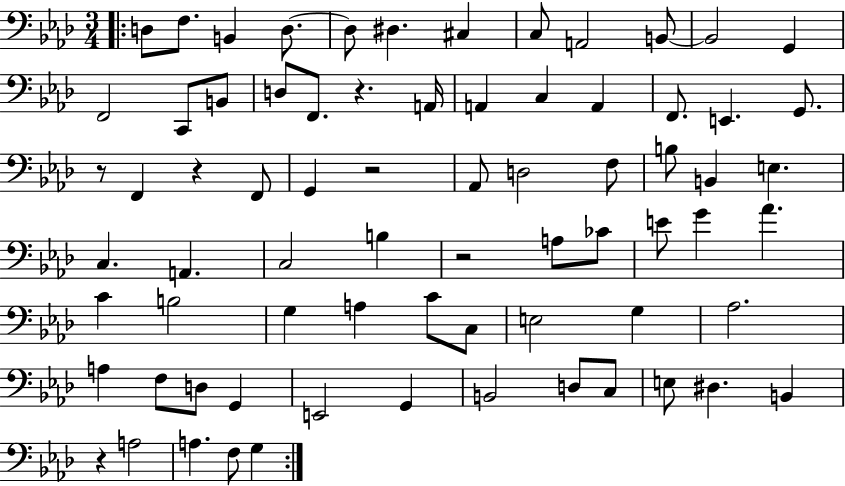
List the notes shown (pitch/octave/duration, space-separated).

D3/e F3/e. B2/q D3/e. D3/e D#3/q. C#3/q C3/e A2/h B2/e B2/h G2/q F2/h C2/e B2/e D3/e F2/e. R/q. A2/s A2/q C3/q A2/q F2/e. E2/q. G2/e. R/e F2/q R/q F2/e G2/q R/h Ab2/e D3/h F3/e B3/e B2/q E3/q. C3/q. A2/q. C3/h B3/q R/h A3/e Cb4/e E4/e G4/q Ab4/q. C4/q B3/h G3/q A3/q C4/e C3/e E3/h G3/q Ab3/h. A3/q F3/e D3/e G2/q E2/h G2/q B2/h D3/e C3/e E3/e D#3/q. B2/q R/q A3/h A3/q. F3/e G3/q